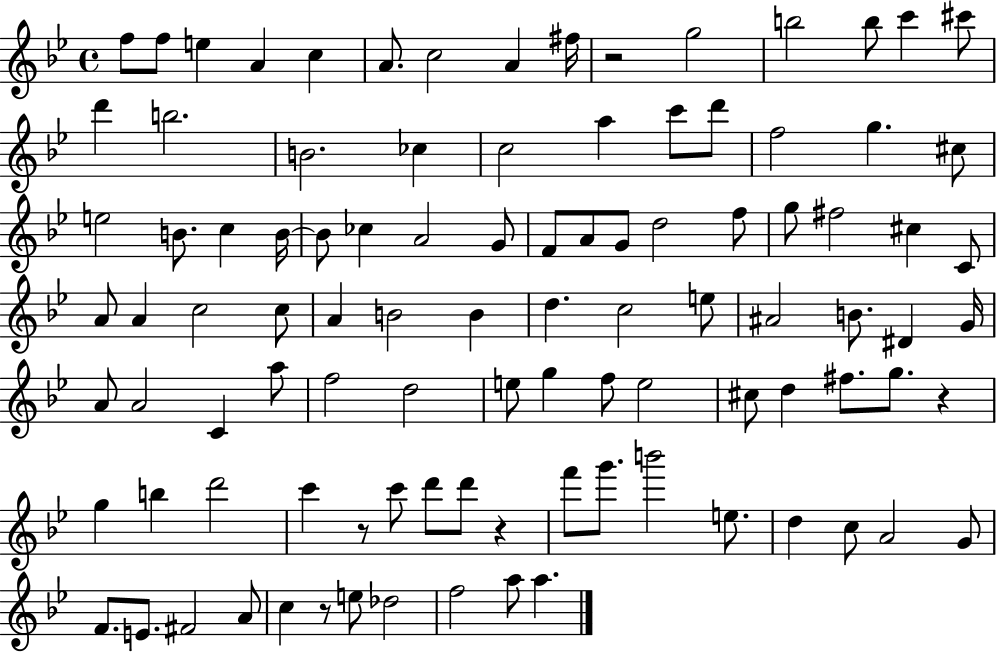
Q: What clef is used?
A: treble